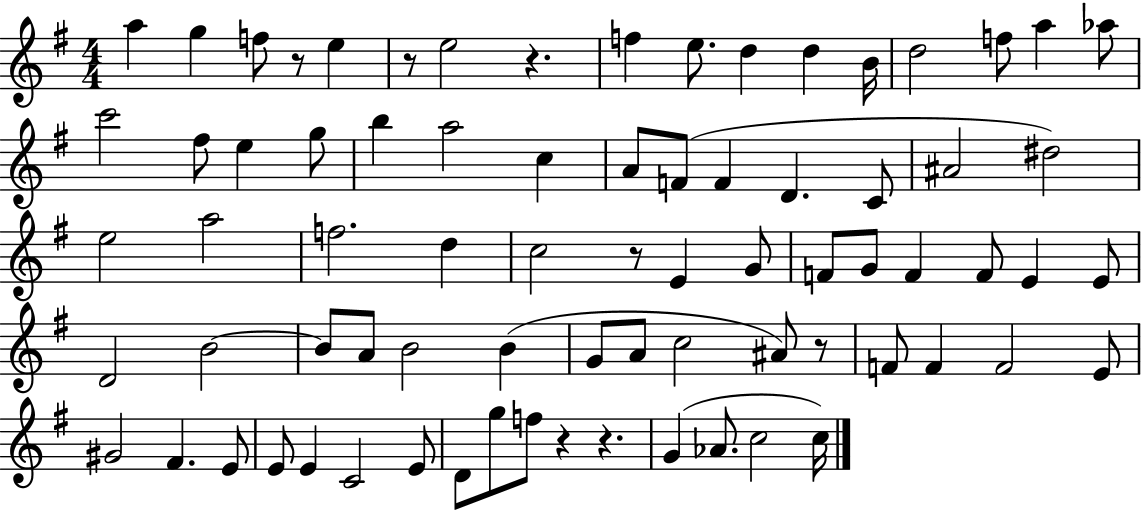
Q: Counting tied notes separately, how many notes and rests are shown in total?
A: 76